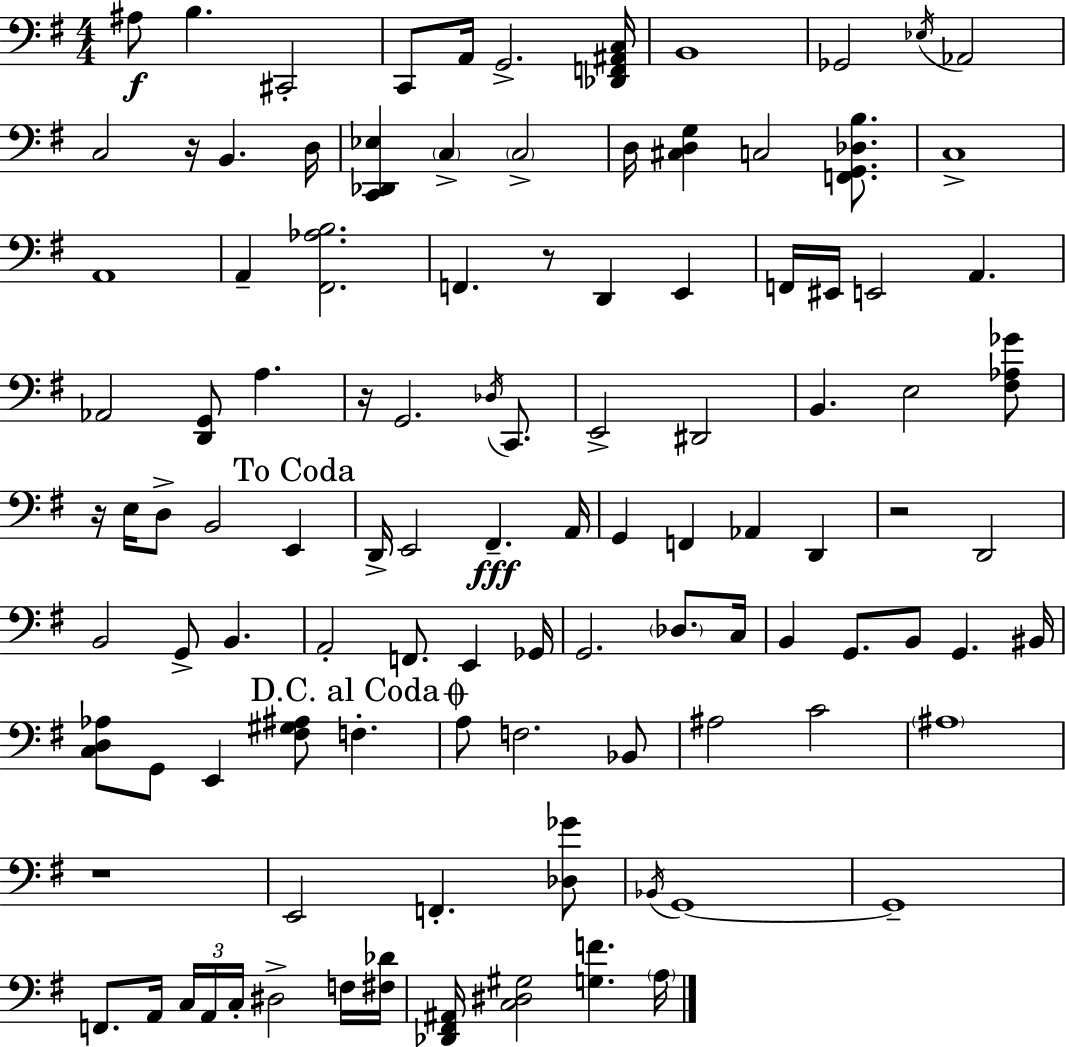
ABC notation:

X:1
T:
M:4/4
L:1/8
K:Em clef=bass
!f!^A, B,3 .^C,,4 | C,, A,,/2 !accent!G,,6 [_D,,=F,,^A,,C,]/2 | B,,8 | _G,,4 {/_E,/2} _A,,4 |
C,4 z/2 B,,3 D,/2 | [C,,_D,,_E,]2 !accent!C,2 !accent!C,4 | D,/2 [^C,D,G,]2 =C,4 [=F,,G,,_D,B,]3/2 | !accent!C,8 |
A,,8 | !tenuto!A,,2 [F,,_A,B,]6 | =F,,3 z D,,2 E,,2 | =F,,/2 ^E,,/2 =E,,4 A,,3 |
_A,,4 [D,,G,,] =A,3 | z/2 G,,6 {/_D,/2} C,,3/2 | !accent!E,,4 ^D,,4 | B,,3 E,4 [F,_A,_G] |
z/2 E,/2 !accent!D, B,,4 E,,2 "^To Coda"| !accent!D,,/2 E,,4 !fff!!tenuto!F,,3 A,,/2 | G,,2 =F,,2 _A,,2 D,,2 | z4 D,,4 |
B,,4 !accent!G,, B,,3 | .A,,4 =F,,3/2 E,,2 _G,,/2 | G,,6 _D,3/2 C,/2 | B,,2 G,,3/2 B,, G,,3 ^B,,/2 |
[C,D,_A,] G,, E,,2 [F,^G,^A,] .=F,3 "^D.C. al Coda"| !coda!A, =F,6 _B,, | ^A,4 C4 | ^A,8 |
z8 | E,,4 .=F,,3 [_D,_G] | {/_B,,/2} G,,8- | !tenuto!G,,8 |
=F,,3/2 A,,/2 (3C,/2 A,,/2 .C,/2 !accent!^D,4 =F,/2 [^F,_D]/2 | [_D,,F,,^A,,]/2 [C,^D,^G,]4 [=G,=F]3 =A,/2 |]